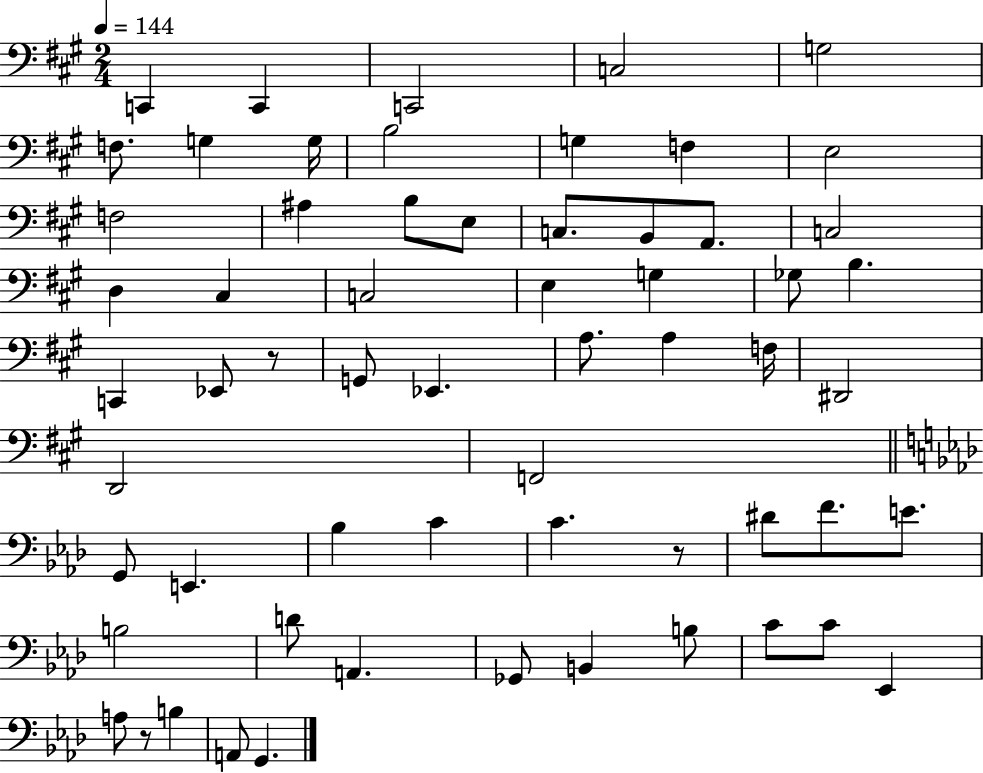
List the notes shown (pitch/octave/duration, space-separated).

C2/q C2/q C2/h C3/h G3/h F3/e. G3/q G3/s B3/h G3/q F3/q E3/h F3/h A#3/q B3/e E3/e C3/e. B2/e A2/e. C3/h D3/q C#3/q C3/h E3/q G3/q Gb3/e B3/q. C2/q Eb2/e R/e G2/e Eb2/q. A3/e. A3/q F3/s D#2/h D2/h F2/h G2/e E2/q. Bb3/q C4/q C4/q. R/e D#4/e F4/e. E4/e. B3/h D4/e A2/q. Gb2/e B2/q B3/e C4/e C4/e Eb2/q A3/e R/e B3/q A2/e G2/q.